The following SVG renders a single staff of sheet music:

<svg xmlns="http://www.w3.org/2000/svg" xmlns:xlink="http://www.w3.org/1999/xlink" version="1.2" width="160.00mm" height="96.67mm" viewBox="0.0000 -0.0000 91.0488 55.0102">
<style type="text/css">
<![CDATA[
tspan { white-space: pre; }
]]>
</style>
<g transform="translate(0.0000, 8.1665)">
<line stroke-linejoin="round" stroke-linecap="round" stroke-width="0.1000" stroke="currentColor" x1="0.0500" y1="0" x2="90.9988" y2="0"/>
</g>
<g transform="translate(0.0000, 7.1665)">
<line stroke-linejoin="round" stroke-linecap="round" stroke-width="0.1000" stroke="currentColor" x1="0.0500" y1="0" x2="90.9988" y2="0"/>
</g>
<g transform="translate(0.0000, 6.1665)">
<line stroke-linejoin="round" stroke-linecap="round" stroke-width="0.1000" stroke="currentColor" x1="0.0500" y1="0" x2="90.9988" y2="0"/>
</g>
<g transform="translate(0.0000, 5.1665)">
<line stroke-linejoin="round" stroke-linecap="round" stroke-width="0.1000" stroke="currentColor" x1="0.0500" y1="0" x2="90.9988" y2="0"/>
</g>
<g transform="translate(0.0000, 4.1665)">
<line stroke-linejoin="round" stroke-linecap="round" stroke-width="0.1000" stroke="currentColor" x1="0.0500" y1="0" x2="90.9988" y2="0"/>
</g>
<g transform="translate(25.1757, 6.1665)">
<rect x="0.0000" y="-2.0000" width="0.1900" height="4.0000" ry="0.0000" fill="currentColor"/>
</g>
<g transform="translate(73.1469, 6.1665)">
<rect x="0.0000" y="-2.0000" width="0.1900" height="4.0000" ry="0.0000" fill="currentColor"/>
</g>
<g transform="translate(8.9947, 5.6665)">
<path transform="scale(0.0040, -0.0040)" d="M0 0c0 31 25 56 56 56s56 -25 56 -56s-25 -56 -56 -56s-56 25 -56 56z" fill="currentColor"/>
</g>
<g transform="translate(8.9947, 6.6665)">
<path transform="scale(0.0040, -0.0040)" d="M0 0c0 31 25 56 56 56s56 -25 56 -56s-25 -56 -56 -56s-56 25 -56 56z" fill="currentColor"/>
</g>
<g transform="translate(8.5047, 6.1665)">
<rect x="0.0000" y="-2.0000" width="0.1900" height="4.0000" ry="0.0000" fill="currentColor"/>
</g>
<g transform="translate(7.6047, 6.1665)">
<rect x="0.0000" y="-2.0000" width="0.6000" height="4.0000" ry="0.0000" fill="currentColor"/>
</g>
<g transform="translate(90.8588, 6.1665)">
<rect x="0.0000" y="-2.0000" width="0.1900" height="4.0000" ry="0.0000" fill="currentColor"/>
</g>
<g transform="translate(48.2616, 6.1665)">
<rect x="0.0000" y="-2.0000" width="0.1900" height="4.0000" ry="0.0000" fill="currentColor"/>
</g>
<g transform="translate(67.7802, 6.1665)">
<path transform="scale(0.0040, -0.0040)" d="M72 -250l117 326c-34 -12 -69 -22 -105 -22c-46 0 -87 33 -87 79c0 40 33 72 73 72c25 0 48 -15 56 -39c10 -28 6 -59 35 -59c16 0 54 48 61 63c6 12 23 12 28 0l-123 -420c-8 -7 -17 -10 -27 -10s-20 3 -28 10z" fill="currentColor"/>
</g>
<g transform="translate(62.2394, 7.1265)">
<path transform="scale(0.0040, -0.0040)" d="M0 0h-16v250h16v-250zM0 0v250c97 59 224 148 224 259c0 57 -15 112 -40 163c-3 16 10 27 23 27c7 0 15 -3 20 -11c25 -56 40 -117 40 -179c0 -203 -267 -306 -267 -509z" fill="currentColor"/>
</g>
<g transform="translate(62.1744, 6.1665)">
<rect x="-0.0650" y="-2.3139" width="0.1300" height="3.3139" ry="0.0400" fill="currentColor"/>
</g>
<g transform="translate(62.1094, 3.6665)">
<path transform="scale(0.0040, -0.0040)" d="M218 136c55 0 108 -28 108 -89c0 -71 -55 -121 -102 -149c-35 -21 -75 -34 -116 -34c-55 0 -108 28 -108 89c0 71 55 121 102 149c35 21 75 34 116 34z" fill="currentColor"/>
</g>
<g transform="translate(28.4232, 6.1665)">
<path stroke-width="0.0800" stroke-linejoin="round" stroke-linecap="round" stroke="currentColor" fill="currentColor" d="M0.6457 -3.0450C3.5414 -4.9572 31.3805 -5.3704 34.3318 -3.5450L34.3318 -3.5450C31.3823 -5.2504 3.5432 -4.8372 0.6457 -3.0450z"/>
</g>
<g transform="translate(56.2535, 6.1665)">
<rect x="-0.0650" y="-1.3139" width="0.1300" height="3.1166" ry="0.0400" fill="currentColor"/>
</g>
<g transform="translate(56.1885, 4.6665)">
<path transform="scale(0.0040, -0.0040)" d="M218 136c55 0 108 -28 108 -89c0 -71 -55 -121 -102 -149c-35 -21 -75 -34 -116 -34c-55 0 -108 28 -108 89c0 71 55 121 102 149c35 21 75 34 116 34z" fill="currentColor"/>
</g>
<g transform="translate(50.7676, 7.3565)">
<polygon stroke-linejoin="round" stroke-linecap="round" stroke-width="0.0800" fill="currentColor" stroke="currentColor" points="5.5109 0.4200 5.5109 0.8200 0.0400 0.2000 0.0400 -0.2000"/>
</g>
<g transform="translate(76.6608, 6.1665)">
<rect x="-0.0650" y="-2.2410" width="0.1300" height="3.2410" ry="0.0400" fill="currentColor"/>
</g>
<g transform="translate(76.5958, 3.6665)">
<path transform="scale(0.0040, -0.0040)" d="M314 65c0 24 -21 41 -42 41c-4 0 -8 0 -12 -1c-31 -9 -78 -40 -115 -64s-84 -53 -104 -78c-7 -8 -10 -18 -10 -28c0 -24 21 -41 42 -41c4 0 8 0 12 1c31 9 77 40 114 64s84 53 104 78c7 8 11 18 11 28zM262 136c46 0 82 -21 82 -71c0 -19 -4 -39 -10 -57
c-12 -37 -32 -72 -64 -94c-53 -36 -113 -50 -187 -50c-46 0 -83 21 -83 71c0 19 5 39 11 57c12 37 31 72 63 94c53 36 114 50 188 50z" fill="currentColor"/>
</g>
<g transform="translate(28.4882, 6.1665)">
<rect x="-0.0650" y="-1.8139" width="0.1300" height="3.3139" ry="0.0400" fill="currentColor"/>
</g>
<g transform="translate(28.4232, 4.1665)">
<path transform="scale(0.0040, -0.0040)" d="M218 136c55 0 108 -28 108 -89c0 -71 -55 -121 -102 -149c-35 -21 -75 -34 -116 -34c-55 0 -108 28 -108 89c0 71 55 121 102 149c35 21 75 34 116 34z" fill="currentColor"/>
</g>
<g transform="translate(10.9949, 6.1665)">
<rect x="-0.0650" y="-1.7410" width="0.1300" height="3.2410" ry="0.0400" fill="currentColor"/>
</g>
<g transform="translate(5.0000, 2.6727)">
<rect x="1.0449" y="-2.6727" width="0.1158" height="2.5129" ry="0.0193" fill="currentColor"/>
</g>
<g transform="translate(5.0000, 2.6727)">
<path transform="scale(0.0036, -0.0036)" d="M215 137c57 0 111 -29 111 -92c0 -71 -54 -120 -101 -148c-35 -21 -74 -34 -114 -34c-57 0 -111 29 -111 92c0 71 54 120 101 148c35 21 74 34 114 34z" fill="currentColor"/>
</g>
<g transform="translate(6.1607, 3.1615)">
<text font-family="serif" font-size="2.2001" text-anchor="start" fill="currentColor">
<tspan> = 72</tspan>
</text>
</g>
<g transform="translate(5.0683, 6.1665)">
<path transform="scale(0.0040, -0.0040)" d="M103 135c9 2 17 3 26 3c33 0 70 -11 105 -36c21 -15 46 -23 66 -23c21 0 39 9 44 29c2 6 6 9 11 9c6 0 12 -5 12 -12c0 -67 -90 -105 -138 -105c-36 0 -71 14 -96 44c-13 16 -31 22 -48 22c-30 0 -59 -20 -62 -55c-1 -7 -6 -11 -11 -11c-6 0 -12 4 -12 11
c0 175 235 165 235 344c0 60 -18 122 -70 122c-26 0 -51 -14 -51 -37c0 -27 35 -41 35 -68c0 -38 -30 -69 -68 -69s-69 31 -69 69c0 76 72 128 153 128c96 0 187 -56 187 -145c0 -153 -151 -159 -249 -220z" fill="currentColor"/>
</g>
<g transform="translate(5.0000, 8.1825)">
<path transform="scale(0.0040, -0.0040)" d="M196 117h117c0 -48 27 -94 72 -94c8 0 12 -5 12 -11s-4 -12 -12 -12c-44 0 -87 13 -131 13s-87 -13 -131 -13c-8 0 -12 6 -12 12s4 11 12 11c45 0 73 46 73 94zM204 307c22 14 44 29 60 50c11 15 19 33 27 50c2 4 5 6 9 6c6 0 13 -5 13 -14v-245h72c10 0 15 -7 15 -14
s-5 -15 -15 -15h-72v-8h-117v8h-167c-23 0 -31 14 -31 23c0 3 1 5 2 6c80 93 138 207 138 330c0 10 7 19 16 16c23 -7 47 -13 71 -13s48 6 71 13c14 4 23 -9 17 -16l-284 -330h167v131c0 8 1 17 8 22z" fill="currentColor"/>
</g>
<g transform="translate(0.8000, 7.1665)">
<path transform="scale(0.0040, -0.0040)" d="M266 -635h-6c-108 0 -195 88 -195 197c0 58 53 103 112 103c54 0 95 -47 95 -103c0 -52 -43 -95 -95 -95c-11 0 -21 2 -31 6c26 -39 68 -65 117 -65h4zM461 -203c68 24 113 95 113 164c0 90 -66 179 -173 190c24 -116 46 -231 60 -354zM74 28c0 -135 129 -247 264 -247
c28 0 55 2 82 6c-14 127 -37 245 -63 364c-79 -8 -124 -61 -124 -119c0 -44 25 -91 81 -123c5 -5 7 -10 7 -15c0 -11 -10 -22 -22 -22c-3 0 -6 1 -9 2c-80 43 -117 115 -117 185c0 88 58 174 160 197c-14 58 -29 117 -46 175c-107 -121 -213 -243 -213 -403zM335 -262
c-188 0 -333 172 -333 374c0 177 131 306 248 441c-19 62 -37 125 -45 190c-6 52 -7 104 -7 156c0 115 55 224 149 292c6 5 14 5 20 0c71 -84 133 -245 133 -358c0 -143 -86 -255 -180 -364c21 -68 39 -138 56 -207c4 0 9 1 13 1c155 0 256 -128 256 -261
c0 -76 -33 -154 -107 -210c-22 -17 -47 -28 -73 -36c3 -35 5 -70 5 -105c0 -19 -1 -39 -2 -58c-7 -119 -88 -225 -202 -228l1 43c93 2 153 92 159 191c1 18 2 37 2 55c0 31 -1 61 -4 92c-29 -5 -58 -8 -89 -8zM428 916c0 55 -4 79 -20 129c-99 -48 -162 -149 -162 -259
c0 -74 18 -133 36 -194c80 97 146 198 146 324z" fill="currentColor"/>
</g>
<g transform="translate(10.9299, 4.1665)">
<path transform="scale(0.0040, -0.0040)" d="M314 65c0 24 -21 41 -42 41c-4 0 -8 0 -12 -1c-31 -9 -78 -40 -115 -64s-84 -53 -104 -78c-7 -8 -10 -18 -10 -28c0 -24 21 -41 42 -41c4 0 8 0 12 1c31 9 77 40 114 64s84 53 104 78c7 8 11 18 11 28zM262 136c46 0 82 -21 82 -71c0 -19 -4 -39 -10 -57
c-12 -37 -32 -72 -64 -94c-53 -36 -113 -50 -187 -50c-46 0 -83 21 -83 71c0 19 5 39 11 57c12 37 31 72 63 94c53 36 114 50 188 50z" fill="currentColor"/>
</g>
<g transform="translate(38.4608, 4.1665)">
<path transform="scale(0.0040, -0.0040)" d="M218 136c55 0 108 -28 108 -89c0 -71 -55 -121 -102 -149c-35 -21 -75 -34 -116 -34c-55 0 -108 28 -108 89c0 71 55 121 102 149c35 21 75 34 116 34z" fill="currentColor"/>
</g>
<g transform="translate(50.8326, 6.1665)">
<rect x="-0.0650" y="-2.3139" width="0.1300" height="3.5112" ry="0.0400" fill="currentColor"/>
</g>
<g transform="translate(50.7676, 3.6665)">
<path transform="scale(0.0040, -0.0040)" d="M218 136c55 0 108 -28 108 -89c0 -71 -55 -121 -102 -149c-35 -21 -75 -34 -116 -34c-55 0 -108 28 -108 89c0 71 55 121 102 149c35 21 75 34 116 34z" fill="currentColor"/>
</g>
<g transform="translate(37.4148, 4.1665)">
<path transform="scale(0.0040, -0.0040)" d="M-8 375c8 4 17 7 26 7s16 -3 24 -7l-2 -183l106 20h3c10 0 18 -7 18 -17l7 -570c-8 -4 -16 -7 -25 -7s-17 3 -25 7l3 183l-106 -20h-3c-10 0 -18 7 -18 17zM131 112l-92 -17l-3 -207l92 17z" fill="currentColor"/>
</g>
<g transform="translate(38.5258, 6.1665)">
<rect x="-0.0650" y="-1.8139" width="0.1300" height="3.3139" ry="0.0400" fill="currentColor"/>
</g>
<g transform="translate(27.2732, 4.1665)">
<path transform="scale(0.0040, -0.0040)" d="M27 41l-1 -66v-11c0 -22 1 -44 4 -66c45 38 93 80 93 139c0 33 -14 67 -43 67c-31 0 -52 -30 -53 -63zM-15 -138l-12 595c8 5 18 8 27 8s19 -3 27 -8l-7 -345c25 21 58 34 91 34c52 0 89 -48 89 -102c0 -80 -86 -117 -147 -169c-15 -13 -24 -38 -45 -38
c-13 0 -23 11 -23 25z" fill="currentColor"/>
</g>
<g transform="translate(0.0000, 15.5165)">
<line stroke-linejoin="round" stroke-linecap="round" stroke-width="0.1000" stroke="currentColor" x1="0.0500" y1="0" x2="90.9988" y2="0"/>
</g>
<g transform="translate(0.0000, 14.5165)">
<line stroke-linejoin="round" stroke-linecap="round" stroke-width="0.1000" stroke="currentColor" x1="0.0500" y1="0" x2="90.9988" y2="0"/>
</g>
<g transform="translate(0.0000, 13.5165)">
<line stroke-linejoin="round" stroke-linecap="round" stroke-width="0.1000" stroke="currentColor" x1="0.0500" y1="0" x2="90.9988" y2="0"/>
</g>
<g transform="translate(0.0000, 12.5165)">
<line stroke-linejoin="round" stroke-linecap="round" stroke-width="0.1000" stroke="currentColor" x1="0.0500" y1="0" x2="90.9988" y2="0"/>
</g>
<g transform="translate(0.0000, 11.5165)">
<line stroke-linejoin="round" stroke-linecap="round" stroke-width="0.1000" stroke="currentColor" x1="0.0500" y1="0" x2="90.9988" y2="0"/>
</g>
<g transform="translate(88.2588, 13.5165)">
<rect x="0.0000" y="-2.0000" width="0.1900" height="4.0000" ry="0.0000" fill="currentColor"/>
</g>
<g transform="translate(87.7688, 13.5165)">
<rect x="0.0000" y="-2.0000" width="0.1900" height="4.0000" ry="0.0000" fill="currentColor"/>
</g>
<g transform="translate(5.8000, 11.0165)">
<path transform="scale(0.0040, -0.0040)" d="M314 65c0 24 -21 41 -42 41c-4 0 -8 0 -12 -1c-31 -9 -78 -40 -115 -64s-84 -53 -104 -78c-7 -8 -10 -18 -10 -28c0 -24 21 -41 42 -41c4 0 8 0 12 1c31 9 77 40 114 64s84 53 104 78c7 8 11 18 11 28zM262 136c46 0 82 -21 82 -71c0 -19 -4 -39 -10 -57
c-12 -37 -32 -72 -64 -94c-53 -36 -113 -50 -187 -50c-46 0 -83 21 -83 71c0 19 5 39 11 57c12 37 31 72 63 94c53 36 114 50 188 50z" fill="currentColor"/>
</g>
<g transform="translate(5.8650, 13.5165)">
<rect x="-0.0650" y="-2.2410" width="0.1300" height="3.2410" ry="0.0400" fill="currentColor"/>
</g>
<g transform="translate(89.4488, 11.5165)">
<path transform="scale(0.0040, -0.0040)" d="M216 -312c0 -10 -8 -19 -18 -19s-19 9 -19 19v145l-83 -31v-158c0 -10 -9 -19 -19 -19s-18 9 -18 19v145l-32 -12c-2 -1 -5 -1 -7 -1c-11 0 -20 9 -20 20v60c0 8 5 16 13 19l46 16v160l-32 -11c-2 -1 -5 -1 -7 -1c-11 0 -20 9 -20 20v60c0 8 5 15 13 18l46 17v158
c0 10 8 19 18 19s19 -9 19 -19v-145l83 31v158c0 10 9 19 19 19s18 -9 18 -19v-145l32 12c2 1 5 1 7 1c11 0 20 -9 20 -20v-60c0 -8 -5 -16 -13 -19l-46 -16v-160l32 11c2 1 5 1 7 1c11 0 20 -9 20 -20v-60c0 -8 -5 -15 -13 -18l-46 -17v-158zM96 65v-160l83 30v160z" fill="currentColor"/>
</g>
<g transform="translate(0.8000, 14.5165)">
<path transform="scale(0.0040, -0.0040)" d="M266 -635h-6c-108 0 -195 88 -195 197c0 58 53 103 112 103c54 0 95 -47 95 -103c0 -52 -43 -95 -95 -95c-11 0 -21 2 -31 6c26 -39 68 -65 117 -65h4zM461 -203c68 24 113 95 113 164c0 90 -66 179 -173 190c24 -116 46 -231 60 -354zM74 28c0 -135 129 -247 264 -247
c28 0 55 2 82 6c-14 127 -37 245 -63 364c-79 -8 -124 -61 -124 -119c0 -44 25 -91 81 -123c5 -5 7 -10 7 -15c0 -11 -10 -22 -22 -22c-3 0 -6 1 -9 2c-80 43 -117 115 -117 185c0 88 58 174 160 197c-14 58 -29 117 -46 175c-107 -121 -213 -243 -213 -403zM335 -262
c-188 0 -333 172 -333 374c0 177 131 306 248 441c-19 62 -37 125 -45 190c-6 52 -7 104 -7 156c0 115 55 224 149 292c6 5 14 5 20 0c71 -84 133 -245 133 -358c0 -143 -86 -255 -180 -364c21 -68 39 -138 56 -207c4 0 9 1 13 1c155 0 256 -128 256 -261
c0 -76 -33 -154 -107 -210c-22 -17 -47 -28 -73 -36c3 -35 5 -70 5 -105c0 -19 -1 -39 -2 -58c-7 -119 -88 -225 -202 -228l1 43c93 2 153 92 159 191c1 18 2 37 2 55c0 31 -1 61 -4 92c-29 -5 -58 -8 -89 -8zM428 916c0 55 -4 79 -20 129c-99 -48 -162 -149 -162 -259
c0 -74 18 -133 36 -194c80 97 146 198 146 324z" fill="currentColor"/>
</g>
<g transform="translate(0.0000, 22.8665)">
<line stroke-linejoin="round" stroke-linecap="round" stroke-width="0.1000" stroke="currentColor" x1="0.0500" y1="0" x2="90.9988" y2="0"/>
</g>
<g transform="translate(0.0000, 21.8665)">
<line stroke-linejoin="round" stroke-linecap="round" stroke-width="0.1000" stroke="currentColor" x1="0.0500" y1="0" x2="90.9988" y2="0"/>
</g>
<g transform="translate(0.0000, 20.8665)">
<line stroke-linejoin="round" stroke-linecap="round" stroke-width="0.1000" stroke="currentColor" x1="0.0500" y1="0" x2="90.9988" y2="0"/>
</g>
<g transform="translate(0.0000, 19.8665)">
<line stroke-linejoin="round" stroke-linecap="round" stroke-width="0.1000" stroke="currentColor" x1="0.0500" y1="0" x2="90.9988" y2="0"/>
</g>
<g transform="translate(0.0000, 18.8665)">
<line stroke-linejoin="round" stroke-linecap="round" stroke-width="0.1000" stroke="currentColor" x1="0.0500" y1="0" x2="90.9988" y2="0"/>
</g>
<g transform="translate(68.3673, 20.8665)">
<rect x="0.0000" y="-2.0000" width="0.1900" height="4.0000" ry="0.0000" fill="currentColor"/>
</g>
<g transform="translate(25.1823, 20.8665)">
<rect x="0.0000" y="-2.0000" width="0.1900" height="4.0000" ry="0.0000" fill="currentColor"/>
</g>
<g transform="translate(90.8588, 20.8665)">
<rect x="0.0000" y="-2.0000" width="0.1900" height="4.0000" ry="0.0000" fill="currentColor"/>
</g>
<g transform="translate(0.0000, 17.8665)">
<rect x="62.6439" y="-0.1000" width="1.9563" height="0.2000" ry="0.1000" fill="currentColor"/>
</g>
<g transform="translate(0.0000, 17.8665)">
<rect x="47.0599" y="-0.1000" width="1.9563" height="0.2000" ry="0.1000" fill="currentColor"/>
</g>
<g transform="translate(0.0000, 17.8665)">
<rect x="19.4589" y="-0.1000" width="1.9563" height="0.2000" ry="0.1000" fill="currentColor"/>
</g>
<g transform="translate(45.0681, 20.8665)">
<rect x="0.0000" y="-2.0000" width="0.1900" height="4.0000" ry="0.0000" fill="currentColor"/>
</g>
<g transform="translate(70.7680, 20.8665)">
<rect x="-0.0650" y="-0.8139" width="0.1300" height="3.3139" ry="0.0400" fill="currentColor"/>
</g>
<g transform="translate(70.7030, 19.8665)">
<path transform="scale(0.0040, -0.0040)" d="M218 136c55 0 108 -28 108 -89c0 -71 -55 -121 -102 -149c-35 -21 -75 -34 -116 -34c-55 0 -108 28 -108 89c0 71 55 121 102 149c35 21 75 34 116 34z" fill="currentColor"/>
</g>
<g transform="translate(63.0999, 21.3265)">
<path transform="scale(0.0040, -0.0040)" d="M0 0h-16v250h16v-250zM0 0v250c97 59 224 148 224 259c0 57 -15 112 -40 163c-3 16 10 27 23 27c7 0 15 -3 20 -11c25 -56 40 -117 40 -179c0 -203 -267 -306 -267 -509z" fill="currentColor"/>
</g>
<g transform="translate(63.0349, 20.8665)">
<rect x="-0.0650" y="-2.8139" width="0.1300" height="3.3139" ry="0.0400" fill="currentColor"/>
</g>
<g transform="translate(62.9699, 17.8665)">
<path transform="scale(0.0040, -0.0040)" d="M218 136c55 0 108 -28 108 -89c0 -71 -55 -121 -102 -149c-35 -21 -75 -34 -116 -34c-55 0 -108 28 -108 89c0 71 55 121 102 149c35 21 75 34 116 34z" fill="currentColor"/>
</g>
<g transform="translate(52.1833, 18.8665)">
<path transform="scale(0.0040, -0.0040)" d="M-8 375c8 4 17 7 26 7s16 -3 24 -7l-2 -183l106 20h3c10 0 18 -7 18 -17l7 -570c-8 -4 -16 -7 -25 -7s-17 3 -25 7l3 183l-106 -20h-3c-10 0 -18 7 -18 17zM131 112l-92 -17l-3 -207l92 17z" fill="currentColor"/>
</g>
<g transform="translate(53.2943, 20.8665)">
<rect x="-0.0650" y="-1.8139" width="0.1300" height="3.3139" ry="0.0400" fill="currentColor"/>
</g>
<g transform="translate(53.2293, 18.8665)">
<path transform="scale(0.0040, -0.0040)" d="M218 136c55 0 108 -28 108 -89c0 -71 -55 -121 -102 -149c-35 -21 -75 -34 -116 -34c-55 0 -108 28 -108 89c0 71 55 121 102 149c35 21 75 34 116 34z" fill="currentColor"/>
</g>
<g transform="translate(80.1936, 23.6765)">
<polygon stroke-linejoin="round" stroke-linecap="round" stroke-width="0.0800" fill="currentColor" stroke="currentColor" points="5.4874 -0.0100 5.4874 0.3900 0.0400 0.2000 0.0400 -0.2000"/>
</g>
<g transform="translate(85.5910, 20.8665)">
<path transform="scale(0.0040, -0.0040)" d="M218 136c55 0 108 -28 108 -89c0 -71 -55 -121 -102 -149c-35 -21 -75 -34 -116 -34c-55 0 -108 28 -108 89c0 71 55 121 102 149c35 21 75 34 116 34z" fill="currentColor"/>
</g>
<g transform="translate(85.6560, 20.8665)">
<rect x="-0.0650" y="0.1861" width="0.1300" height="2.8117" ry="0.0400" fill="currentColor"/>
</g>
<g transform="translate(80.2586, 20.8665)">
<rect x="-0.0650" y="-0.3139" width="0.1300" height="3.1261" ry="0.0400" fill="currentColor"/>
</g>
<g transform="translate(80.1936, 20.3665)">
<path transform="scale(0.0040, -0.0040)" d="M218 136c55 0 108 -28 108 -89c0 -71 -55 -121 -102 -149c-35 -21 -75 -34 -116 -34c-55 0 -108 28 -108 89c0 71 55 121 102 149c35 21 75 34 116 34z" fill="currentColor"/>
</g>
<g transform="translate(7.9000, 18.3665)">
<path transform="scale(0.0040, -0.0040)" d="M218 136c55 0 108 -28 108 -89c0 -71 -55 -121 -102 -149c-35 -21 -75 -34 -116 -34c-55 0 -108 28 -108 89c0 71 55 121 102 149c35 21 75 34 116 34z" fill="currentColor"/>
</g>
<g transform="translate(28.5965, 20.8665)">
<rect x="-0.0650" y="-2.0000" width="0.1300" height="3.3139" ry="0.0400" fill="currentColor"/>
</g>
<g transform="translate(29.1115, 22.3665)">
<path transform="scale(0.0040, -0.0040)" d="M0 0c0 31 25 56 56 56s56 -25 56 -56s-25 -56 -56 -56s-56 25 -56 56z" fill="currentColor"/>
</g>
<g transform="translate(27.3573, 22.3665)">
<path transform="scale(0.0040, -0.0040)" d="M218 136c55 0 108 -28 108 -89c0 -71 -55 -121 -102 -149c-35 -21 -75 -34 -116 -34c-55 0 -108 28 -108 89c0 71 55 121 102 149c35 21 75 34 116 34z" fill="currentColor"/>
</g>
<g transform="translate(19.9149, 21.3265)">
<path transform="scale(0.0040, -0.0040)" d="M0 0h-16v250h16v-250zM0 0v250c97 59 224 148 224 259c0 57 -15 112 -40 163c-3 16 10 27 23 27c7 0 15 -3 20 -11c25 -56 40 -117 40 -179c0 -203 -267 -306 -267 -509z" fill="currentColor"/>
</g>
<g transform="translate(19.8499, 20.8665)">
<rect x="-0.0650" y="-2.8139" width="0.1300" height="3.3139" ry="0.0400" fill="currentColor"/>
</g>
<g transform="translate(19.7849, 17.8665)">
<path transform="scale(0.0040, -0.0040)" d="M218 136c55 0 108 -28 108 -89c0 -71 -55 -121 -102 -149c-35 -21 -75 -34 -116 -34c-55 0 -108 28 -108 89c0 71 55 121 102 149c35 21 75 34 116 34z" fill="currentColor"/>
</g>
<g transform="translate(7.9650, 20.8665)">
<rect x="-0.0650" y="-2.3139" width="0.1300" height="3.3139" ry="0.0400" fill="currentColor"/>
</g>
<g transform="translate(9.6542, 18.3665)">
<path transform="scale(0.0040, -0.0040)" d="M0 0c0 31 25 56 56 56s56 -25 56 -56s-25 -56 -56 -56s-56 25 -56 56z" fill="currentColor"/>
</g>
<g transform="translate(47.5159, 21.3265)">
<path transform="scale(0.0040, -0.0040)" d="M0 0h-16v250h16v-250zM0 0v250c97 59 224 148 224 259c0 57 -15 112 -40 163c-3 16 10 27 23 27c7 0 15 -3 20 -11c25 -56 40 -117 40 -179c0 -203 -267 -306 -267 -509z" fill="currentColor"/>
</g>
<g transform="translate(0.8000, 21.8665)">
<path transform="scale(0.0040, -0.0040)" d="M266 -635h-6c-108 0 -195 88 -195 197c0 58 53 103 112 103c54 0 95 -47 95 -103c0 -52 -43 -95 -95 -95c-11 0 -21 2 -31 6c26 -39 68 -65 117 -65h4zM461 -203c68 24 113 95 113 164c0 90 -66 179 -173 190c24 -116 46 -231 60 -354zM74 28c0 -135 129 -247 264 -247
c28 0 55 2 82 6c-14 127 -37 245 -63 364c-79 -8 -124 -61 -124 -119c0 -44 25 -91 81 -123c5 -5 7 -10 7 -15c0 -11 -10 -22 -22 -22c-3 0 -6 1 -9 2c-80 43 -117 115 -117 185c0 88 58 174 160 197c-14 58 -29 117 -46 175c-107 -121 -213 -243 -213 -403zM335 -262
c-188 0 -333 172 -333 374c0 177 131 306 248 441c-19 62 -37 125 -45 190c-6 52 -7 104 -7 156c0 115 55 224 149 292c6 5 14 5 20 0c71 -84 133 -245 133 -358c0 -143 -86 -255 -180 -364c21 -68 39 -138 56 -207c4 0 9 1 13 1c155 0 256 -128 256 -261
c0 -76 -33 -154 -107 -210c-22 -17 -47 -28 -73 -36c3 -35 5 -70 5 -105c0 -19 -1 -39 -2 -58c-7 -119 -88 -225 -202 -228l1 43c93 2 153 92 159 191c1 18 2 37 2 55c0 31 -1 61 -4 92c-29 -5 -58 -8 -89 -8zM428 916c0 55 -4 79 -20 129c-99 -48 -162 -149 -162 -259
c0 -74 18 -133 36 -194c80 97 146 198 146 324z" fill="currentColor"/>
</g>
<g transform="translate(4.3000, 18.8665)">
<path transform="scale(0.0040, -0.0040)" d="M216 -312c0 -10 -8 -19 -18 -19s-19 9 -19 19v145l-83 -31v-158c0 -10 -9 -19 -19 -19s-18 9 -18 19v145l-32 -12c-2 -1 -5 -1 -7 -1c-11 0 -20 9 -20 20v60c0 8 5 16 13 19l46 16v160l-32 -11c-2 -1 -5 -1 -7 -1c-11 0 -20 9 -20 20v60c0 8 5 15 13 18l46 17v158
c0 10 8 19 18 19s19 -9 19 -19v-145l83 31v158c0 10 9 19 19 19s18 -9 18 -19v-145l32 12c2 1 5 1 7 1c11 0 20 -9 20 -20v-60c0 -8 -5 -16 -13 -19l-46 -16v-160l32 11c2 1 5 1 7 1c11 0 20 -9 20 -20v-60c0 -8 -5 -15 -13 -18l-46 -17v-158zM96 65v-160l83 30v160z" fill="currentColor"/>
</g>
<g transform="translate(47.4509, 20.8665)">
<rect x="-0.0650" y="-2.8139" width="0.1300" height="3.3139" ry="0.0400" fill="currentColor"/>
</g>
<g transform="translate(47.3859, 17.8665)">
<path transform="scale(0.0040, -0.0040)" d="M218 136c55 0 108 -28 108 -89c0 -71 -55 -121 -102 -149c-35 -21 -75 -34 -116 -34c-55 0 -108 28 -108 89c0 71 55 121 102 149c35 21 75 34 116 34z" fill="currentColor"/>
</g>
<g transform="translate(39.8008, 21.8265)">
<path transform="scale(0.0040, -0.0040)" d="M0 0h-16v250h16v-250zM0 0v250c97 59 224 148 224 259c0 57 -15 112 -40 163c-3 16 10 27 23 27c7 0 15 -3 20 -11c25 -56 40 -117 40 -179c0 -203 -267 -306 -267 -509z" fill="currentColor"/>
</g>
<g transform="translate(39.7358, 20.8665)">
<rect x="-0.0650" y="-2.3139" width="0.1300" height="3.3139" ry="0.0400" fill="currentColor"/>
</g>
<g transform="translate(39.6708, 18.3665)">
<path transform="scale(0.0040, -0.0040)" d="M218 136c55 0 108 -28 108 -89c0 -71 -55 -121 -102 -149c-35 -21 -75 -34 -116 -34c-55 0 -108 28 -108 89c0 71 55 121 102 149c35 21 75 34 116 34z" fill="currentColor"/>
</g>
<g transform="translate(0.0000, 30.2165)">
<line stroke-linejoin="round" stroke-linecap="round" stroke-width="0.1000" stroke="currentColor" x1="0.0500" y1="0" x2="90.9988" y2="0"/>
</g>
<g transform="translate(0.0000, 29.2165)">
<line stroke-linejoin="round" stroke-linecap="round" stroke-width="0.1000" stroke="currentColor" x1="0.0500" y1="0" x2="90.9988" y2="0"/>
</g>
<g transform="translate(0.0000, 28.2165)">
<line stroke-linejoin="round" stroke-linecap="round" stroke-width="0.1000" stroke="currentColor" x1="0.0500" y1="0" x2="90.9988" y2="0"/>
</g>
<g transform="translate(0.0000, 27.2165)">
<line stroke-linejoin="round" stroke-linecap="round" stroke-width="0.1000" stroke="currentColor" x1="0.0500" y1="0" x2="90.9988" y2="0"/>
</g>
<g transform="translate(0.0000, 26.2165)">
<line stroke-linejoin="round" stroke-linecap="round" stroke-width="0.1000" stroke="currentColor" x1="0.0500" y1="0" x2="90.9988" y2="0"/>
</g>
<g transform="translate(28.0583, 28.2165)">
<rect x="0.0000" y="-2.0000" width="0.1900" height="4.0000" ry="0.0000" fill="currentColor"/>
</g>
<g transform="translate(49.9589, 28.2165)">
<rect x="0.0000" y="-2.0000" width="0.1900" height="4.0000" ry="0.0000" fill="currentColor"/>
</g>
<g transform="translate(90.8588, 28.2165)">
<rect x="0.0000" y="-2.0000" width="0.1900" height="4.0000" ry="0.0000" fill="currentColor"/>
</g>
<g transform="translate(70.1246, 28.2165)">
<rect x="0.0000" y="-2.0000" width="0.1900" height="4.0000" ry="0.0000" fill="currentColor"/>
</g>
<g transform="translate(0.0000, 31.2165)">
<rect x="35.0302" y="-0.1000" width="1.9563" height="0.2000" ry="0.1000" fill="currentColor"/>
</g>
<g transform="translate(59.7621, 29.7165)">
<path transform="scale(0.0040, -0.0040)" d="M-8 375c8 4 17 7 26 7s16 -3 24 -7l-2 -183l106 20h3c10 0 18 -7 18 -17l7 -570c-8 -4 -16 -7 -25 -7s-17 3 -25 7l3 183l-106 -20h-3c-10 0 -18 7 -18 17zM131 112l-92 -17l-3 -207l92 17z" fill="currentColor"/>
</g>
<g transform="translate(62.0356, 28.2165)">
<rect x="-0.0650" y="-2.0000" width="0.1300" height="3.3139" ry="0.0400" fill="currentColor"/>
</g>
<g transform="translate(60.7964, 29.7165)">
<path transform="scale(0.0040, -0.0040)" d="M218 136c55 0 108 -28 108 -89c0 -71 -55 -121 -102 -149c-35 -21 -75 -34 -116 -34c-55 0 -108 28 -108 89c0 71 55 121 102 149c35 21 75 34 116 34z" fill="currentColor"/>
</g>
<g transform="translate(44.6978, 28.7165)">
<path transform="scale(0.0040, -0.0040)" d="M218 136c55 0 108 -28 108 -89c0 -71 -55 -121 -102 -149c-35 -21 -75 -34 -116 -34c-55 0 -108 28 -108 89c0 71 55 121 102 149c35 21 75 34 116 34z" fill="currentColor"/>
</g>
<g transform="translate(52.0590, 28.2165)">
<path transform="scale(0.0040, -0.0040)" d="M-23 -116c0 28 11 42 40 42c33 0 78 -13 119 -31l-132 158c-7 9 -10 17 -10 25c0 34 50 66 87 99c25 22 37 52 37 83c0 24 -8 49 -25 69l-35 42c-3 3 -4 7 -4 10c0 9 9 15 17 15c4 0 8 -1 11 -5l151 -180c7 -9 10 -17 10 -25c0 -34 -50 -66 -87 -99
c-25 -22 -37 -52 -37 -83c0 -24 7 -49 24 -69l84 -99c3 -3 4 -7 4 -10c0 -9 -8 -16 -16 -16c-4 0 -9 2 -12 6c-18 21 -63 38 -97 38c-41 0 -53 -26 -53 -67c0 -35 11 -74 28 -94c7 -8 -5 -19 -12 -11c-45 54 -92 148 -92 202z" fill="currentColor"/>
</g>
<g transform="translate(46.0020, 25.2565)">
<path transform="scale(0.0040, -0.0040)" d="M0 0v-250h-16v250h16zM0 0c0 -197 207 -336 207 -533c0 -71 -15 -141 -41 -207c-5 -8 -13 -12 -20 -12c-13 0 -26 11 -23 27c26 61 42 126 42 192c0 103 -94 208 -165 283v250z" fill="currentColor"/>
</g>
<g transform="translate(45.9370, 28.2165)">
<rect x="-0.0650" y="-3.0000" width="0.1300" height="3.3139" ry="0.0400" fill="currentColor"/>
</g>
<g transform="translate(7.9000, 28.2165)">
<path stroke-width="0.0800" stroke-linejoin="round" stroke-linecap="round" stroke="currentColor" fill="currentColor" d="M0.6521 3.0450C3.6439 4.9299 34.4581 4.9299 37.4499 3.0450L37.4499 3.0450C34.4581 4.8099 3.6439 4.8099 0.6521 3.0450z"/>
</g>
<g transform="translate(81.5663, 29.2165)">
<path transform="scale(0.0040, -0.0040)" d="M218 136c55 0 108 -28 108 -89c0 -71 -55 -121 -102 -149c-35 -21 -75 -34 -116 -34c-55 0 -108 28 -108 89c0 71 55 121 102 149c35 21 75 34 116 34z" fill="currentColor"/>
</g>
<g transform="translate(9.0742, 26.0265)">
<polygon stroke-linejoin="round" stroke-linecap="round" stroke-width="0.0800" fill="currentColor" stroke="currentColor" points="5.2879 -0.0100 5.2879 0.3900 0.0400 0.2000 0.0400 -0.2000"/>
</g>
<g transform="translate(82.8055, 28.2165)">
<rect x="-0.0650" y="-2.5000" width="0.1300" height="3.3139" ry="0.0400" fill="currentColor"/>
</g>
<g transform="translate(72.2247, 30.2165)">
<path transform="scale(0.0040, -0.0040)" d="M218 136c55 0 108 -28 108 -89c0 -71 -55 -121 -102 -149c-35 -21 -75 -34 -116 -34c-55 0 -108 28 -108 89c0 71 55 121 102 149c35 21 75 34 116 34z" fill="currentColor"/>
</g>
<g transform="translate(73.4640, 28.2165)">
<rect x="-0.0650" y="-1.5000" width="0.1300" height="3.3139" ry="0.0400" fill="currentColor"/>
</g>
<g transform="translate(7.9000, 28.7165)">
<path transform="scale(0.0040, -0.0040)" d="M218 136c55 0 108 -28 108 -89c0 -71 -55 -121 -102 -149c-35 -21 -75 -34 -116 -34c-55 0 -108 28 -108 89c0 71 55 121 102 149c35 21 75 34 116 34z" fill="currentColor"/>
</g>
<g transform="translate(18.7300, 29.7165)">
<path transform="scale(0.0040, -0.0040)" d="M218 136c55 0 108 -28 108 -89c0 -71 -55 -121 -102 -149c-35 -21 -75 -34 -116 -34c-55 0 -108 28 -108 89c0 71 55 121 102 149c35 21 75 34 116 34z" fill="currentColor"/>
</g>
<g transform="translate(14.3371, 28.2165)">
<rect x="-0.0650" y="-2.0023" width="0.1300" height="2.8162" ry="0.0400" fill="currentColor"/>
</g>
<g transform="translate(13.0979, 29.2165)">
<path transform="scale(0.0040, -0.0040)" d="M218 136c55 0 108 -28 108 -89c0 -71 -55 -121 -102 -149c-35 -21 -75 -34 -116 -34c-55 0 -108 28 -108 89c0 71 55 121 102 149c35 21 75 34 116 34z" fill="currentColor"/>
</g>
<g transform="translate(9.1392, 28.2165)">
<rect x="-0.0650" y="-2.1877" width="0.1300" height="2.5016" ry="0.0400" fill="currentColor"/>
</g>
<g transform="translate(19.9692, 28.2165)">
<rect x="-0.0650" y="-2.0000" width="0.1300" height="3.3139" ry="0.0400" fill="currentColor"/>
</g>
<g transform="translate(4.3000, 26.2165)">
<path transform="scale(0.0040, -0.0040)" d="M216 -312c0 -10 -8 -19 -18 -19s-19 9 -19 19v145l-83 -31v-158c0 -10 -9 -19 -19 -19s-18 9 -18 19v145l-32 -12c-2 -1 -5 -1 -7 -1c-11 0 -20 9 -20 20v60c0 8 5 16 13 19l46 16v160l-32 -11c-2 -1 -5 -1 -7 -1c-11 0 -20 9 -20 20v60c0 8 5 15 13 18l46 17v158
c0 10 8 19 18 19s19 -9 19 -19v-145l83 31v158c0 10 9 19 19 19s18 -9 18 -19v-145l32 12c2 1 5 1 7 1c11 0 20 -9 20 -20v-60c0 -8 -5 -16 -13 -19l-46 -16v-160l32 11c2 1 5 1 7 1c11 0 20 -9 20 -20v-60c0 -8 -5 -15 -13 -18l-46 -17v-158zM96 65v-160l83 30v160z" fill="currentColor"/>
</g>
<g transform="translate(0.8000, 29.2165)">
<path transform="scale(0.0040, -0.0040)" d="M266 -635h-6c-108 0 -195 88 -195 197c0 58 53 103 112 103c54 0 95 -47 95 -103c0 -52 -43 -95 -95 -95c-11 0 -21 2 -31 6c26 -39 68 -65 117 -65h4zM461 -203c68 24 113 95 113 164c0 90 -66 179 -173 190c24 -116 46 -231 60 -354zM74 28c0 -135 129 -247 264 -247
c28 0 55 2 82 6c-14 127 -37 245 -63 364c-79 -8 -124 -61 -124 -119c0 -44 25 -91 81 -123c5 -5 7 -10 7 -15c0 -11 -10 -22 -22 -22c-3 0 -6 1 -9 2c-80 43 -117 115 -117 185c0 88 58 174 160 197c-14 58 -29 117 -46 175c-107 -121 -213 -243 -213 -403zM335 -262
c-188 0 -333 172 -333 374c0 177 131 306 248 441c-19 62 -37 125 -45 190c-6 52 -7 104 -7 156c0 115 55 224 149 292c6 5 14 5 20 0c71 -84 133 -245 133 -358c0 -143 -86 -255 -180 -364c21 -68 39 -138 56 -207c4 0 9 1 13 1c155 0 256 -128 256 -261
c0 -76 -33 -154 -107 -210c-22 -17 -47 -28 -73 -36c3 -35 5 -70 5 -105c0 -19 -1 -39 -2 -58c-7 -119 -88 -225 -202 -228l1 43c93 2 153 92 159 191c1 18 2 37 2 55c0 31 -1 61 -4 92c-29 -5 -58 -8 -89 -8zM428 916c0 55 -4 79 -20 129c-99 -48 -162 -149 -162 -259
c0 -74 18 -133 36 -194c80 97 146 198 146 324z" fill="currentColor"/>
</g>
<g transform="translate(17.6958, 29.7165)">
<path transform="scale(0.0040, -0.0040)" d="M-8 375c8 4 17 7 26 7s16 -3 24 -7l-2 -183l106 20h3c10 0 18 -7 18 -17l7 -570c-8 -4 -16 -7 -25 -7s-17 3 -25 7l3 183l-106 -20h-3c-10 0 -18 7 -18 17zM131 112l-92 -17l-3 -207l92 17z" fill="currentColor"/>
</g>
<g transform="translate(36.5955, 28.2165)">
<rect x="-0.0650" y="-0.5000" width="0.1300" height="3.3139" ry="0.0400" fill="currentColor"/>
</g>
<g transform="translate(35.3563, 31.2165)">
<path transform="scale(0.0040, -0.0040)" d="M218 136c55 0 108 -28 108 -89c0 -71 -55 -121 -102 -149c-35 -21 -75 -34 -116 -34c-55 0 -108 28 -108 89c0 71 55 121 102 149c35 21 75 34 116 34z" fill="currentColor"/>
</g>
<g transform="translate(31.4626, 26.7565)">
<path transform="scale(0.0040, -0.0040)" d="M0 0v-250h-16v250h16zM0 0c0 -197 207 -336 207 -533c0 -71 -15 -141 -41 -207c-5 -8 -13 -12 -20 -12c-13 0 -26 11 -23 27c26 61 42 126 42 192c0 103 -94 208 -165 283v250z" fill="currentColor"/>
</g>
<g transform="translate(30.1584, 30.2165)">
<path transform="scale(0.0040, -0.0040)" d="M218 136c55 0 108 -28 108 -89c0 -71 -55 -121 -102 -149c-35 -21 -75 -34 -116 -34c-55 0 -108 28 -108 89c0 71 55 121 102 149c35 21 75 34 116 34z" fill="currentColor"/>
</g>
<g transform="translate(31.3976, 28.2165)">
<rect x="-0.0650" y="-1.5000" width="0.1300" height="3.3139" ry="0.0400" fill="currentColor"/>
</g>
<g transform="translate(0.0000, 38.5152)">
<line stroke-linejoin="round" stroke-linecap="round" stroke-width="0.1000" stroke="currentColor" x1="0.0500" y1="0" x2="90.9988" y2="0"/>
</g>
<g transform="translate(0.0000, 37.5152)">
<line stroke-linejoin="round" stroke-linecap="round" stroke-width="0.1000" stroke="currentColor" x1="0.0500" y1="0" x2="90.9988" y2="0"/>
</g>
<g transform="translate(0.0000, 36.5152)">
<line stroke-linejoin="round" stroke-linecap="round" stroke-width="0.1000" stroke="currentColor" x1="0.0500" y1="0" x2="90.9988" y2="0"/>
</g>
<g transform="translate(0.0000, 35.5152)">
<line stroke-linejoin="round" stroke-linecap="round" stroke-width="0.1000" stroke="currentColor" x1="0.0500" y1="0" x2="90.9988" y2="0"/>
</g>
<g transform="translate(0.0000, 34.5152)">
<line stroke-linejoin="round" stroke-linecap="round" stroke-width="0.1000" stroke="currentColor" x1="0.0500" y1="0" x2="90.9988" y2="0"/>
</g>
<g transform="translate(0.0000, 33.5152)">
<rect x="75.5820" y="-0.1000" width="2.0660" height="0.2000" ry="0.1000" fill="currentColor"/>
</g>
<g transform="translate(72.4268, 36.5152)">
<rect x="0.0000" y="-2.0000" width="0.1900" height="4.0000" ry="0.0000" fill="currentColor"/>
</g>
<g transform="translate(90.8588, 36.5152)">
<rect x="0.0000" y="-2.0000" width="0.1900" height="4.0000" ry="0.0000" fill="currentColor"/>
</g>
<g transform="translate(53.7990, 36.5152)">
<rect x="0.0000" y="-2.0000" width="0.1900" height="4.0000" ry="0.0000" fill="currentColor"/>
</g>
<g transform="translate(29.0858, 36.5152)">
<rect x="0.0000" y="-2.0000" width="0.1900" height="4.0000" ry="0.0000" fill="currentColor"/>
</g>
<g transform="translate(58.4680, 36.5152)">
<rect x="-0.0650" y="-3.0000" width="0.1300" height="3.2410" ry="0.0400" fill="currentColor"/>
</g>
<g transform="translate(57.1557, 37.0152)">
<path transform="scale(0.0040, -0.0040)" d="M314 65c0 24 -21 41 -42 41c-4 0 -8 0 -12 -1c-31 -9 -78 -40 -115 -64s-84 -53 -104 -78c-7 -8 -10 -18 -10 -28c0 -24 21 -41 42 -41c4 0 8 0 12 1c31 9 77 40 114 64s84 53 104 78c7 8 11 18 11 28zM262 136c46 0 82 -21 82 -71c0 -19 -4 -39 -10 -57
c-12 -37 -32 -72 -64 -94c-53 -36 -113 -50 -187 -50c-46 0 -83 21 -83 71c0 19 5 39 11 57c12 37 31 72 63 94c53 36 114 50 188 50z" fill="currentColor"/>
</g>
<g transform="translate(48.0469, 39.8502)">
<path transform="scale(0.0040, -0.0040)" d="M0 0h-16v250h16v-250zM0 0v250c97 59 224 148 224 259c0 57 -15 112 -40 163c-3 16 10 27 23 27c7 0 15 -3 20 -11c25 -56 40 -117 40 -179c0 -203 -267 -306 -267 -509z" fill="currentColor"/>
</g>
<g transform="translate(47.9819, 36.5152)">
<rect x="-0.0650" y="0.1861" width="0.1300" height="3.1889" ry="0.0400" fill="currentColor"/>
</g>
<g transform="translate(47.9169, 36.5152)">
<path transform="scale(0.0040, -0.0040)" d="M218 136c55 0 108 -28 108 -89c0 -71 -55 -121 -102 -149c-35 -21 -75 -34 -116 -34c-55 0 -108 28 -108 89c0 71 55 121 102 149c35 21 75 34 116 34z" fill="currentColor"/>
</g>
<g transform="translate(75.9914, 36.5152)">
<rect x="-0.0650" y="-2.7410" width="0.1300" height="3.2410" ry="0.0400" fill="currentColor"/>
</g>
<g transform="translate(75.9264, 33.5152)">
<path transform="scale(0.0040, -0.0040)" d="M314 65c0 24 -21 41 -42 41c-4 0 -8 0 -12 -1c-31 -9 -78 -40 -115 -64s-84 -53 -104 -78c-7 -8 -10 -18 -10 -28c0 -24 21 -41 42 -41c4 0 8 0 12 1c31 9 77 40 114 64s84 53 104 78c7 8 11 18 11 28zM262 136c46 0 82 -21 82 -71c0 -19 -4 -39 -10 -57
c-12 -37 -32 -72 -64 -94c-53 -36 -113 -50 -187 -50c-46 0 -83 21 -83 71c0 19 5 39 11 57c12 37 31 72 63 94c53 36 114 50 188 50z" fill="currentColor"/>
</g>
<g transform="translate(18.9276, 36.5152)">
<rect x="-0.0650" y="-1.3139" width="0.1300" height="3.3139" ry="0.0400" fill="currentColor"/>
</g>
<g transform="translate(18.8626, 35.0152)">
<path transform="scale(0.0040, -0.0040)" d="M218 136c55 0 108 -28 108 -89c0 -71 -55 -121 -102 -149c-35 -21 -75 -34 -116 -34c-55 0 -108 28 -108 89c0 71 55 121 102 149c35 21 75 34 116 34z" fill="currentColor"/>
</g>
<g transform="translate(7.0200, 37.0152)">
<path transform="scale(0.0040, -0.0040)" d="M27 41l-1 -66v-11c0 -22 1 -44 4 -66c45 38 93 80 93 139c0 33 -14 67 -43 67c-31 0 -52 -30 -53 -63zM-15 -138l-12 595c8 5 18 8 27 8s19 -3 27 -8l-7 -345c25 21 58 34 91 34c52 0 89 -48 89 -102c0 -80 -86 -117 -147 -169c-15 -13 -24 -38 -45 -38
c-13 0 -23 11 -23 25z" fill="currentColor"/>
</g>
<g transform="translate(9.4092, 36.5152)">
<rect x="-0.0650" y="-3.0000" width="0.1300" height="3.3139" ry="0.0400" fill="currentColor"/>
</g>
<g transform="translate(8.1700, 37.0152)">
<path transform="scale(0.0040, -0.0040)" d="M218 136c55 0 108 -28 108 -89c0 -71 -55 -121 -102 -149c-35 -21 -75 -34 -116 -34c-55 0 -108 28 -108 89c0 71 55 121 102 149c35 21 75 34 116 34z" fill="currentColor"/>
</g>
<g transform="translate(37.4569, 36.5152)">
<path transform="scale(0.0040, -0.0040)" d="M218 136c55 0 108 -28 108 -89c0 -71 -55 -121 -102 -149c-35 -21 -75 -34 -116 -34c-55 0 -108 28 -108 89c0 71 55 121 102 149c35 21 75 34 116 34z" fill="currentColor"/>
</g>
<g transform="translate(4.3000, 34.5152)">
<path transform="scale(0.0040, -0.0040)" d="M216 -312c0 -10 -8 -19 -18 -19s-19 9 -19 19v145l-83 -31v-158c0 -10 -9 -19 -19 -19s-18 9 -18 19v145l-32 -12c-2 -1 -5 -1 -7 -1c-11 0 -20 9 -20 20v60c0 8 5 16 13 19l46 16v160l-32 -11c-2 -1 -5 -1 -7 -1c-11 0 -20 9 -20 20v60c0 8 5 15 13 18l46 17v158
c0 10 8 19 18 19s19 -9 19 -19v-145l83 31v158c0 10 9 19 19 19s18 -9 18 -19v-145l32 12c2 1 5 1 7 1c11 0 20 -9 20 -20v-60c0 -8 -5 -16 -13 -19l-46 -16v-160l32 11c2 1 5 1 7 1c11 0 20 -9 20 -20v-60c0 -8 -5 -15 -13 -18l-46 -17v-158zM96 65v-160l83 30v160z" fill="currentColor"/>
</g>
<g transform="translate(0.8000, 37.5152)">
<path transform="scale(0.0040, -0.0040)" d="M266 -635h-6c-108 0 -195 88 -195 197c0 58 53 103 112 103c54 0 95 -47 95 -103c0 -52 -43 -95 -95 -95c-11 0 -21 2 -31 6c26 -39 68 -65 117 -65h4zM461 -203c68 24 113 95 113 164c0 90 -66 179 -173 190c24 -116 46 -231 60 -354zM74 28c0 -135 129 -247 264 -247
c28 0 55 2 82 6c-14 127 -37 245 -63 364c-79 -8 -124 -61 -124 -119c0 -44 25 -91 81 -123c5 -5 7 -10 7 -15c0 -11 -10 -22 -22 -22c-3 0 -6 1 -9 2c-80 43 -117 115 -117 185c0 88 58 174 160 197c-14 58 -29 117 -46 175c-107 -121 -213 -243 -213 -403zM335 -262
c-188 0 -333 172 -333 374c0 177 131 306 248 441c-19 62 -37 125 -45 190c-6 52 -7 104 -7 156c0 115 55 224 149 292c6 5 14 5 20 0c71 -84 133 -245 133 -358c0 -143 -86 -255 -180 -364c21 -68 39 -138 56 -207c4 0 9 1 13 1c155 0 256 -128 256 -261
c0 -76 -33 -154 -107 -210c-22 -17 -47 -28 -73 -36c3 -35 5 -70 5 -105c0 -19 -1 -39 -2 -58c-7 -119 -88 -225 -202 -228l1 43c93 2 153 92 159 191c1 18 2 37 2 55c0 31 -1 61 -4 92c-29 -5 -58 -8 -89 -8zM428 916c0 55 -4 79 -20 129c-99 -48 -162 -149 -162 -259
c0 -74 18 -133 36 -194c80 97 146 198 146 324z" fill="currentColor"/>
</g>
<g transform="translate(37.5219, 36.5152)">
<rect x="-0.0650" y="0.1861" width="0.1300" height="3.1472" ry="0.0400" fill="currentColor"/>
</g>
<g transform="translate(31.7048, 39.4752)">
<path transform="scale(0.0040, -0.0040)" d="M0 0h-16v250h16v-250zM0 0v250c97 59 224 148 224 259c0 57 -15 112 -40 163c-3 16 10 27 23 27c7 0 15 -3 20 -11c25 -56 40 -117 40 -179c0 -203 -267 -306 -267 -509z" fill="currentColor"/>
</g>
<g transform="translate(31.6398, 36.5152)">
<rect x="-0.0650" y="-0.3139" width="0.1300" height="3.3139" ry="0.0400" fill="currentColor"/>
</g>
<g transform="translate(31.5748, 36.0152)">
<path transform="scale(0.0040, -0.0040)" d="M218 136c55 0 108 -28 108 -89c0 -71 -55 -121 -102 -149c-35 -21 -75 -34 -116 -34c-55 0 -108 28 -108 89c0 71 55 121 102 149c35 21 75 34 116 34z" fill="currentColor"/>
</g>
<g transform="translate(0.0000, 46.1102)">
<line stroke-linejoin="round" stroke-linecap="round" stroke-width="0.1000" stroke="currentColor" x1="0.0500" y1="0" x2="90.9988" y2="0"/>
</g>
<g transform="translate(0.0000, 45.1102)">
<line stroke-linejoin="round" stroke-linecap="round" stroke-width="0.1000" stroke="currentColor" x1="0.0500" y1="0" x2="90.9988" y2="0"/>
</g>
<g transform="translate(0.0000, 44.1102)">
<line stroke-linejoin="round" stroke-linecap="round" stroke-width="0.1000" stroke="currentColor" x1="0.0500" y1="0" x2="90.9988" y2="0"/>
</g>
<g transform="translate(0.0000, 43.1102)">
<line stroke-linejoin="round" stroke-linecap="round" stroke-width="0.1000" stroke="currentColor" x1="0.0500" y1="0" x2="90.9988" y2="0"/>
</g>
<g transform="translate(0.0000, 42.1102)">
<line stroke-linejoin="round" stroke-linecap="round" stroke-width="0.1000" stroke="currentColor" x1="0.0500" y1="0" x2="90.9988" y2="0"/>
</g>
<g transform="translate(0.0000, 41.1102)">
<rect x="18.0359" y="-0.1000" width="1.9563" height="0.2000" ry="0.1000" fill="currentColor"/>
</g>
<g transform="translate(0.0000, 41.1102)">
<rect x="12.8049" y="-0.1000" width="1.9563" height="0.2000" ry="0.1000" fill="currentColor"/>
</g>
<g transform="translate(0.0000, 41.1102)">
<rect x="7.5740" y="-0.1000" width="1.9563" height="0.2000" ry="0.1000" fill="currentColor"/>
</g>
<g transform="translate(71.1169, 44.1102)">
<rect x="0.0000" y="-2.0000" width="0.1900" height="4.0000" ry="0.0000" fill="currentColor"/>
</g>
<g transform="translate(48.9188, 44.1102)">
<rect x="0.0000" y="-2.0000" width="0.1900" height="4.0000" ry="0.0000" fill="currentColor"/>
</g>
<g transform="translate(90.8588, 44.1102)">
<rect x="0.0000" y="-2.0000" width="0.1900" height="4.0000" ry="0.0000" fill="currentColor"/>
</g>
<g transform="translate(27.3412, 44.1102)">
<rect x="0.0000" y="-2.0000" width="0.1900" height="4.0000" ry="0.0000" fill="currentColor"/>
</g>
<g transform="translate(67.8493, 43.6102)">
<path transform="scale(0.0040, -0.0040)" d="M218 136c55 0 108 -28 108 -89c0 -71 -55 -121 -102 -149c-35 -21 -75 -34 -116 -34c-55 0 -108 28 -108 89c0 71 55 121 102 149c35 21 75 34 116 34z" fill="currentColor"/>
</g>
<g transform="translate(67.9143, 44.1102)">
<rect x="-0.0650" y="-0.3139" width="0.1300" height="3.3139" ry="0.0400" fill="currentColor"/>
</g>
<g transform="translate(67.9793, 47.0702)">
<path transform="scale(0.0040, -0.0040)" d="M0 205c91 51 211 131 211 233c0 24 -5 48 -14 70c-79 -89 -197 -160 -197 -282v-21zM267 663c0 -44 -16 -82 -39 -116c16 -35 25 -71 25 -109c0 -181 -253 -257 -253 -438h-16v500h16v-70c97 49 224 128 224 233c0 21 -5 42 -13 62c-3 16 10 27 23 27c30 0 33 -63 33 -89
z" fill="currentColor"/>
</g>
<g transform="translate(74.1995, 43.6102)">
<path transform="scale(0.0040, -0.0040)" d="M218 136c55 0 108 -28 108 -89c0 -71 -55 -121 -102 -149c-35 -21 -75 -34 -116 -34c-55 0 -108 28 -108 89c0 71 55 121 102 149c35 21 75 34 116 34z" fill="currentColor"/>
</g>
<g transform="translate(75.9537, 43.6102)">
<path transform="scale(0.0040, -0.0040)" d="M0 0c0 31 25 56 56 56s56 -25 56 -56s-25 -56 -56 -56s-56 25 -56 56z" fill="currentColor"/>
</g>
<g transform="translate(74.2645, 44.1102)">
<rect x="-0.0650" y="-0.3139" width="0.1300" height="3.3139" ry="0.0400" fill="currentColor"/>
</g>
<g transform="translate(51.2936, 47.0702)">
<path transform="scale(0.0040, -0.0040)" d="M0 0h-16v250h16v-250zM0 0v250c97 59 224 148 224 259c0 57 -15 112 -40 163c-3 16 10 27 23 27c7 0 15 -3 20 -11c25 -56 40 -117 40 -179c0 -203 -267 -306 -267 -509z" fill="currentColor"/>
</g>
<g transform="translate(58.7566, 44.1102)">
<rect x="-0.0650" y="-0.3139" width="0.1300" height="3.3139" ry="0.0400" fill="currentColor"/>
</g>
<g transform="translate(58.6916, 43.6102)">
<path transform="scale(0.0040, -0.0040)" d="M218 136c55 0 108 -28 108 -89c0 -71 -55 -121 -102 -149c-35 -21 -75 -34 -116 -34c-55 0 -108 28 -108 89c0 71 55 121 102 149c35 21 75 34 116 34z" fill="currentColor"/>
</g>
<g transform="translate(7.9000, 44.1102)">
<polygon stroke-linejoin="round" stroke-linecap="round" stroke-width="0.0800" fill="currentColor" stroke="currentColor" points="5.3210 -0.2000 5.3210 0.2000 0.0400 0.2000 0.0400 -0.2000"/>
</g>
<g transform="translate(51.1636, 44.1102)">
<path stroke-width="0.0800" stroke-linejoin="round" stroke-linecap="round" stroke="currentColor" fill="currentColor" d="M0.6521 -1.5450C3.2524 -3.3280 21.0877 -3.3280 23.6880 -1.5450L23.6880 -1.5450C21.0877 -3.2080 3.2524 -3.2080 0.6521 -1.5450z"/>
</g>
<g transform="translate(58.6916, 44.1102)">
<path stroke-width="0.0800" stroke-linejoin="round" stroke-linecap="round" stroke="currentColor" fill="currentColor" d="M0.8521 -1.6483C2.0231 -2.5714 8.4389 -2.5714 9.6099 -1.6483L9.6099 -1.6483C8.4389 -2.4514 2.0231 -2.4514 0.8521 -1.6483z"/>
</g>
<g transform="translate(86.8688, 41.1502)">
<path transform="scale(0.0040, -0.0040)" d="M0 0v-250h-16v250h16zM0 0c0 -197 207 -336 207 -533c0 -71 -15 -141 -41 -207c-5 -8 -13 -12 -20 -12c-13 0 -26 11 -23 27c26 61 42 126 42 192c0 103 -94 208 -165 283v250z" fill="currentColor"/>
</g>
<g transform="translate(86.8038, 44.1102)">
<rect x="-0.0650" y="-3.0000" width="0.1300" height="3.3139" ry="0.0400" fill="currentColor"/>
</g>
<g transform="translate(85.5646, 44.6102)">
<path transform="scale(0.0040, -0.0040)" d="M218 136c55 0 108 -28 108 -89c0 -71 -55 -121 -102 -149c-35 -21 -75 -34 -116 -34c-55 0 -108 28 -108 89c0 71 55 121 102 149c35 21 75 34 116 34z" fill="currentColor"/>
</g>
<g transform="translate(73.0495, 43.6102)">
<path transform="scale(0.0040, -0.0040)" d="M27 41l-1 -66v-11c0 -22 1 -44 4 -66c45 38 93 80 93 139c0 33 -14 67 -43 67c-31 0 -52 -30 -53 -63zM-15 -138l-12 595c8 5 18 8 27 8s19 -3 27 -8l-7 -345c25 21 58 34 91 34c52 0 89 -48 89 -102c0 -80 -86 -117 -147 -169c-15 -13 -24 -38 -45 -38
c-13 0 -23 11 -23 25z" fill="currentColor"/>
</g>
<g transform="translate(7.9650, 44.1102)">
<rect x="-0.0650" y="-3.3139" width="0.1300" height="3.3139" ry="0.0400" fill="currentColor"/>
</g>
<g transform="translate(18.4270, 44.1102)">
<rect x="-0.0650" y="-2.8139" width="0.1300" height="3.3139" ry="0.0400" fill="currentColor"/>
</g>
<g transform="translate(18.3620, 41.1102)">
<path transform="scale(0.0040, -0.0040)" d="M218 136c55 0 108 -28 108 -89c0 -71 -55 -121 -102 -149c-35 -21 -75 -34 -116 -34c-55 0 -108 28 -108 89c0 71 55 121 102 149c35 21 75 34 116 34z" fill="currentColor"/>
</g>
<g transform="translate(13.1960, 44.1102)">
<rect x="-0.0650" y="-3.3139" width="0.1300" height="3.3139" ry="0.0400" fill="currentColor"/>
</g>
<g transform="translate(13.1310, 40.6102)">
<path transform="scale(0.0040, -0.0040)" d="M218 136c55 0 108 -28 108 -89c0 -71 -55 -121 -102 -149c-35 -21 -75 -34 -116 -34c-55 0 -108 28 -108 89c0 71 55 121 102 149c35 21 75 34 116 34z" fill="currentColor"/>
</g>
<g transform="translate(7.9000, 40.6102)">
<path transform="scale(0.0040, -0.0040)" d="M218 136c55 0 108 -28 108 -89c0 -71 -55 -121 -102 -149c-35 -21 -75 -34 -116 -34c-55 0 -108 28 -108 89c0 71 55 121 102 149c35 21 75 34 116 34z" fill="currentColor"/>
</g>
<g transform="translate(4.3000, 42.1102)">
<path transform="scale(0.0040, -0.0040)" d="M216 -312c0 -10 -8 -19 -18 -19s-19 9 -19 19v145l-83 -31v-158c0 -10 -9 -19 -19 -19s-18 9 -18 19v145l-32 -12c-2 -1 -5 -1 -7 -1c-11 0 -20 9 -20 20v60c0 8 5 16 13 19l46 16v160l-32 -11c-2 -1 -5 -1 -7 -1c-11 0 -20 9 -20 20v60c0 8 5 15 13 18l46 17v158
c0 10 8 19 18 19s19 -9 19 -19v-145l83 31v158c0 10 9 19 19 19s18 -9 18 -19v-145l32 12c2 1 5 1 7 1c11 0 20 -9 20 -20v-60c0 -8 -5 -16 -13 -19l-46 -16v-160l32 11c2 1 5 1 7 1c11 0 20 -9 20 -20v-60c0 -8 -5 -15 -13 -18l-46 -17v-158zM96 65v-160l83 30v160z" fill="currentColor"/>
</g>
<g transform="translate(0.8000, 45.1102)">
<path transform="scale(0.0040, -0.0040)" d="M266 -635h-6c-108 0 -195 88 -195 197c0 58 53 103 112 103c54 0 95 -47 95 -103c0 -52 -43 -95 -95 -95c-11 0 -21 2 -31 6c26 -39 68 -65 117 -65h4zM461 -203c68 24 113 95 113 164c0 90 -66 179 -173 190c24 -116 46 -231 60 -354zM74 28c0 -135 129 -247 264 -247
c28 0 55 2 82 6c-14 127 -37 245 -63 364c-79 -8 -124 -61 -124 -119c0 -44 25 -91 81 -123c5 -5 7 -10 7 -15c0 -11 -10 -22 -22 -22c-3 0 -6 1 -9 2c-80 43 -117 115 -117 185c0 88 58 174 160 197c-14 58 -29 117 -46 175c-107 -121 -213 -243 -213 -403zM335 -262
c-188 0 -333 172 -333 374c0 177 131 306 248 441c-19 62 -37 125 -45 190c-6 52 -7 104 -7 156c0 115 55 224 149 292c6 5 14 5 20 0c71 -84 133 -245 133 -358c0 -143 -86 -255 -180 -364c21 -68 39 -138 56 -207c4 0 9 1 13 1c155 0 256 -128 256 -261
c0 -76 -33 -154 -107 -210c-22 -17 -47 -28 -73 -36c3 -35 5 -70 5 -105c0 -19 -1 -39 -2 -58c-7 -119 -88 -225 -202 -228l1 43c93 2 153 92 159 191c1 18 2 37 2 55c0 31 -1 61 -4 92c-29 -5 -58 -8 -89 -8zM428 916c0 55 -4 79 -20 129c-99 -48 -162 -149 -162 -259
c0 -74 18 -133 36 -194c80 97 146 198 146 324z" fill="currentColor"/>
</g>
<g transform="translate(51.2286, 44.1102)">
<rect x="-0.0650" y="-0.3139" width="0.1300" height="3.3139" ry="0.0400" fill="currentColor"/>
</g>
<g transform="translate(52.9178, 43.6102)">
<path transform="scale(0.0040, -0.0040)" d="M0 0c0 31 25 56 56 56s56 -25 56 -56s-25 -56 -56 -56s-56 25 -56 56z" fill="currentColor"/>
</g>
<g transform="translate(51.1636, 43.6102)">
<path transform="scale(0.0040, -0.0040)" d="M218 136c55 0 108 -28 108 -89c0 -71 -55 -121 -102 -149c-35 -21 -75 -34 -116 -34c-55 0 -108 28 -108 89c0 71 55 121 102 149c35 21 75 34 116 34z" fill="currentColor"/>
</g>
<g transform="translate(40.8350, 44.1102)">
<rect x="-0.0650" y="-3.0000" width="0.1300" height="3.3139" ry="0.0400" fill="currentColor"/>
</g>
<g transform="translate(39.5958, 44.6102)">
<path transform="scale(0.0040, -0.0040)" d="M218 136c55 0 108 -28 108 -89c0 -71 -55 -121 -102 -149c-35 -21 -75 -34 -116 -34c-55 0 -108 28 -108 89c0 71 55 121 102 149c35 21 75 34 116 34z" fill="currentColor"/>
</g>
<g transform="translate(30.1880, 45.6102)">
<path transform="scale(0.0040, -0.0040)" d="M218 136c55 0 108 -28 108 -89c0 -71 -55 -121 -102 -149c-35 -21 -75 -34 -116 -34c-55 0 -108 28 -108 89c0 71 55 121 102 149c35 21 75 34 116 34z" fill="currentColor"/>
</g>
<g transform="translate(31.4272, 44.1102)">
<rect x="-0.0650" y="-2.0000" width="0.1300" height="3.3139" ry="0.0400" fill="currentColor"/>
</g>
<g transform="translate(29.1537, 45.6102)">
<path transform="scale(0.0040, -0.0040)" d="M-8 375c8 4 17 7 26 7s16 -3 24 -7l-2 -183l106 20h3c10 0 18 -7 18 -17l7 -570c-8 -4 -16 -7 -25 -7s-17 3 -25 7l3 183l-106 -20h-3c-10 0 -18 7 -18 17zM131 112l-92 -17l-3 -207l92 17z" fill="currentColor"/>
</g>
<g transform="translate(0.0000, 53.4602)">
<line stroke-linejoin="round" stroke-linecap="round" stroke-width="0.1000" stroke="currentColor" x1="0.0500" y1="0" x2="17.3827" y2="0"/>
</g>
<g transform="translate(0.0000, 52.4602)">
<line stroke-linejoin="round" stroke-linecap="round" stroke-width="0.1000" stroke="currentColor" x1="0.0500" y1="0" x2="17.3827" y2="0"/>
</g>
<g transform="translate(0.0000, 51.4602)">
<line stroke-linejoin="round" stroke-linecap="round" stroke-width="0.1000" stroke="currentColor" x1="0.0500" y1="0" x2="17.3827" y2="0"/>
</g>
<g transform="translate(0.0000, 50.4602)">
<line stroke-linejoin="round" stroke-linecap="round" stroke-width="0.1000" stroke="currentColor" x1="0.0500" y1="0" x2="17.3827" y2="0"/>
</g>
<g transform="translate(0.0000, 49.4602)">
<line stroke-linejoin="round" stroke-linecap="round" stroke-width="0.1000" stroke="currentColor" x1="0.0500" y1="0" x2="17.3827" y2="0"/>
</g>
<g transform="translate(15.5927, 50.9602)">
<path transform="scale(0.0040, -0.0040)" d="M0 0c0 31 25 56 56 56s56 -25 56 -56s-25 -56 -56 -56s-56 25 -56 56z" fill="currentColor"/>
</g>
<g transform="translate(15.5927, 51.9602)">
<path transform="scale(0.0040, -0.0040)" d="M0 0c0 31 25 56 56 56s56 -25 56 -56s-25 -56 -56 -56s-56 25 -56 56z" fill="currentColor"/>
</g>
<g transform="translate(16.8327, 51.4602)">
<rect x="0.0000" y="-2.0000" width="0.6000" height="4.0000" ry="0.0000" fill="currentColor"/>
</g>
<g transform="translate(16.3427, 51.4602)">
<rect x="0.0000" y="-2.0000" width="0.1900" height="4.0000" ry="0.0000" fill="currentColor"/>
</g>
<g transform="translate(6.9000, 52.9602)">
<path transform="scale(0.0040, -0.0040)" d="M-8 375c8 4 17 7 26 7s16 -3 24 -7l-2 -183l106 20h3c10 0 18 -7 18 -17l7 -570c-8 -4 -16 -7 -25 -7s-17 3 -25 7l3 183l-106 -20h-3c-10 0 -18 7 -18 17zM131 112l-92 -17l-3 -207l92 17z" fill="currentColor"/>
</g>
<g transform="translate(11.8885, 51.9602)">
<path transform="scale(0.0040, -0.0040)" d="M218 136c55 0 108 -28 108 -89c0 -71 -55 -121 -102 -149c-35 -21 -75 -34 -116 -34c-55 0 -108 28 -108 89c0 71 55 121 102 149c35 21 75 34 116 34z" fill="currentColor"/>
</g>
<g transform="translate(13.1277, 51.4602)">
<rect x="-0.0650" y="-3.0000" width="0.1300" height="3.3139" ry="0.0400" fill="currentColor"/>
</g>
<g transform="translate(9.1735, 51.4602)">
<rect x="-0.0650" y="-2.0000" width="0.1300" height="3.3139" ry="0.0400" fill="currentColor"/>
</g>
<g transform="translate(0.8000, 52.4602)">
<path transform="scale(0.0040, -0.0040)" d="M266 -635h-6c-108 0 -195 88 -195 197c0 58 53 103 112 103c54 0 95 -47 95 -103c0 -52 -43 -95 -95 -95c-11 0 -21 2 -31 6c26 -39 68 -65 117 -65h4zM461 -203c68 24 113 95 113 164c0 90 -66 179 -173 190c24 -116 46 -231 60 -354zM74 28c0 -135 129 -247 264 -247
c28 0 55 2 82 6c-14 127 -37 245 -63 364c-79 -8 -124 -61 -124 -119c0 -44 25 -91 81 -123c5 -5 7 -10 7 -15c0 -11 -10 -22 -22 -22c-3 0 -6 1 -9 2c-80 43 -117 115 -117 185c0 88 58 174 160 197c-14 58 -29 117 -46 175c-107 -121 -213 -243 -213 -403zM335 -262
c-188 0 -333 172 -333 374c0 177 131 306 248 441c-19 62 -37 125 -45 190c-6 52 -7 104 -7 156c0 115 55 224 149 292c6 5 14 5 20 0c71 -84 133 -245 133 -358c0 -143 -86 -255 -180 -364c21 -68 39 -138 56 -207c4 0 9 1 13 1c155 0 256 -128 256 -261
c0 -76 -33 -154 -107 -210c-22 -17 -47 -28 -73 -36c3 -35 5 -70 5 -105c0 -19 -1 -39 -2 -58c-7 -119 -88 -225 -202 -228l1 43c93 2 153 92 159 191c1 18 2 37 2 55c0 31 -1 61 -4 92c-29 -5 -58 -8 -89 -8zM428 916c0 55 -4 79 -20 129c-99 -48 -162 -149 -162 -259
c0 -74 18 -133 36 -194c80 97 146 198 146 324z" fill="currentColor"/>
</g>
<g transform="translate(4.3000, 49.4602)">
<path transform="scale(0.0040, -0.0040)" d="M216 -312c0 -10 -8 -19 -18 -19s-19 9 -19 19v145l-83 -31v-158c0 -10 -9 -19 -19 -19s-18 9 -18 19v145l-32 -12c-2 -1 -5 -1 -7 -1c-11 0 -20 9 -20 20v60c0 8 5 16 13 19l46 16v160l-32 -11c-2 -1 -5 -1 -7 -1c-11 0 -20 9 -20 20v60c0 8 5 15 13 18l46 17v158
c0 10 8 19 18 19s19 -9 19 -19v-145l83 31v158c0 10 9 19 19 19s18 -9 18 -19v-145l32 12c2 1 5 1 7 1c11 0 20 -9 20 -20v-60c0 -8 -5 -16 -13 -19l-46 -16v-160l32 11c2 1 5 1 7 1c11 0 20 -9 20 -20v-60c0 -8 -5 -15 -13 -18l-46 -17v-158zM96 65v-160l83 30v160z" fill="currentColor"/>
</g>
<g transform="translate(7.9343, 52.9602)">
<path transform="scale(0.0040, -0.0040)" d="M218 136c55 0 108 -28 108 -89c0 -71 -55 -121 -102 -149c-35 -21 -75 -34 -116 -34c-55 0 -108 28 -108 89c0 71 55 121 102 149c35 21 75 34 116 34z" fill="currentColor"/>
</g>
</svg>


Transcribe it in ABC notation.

X:1
T:
M:2/4
L:1/8
Q:1/4=72
K:C
|: f4 | (_f2 =f2 | g e g) z | g4 |
g4 ||
K:Em
g3 a | F3 g | a =f2 a | d2 c B |
(A G =F2 | E C2 A) | z2 =F2 | E2 G2 |
_A2 e2 | c B2 B | A4 | a4 |
b b a2 | =F2 A2 | (c3/2 c2- c/2 | _c3) A |
=F2 A2 :|